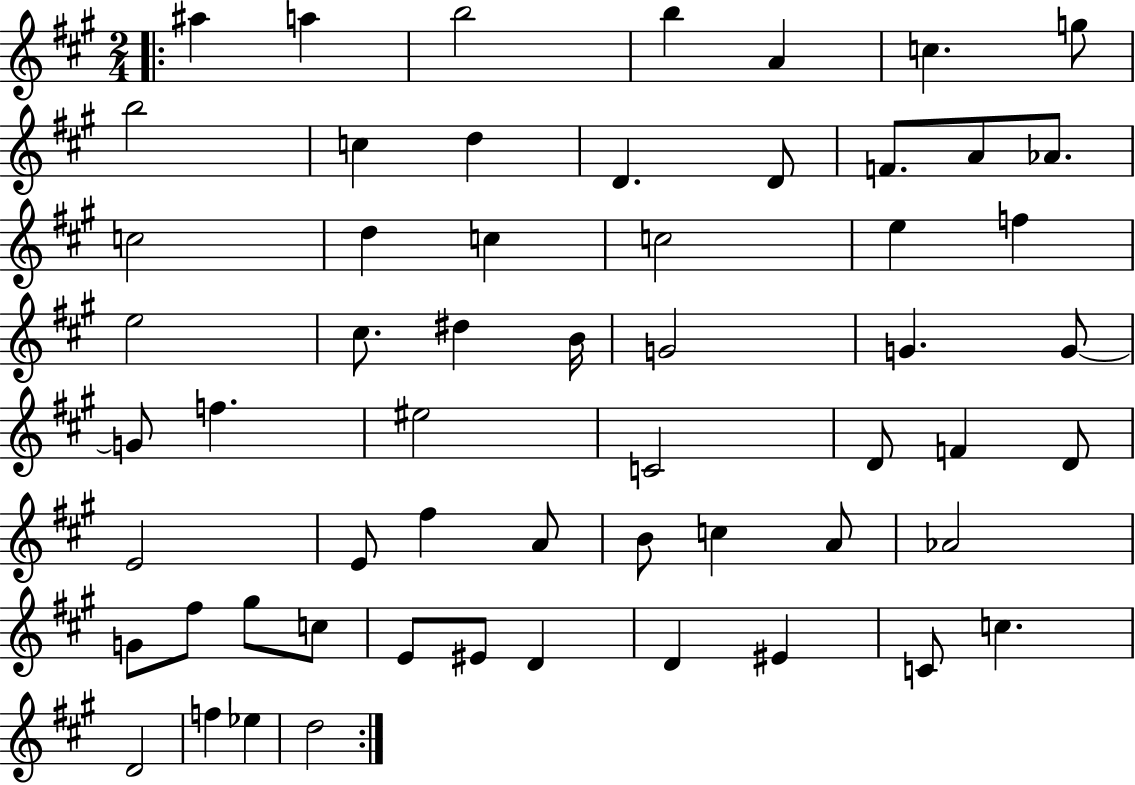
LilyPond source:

{
  \clef treble
  \numericTimeSignature
  \time 2/4
  \key a \major
  \repeat volta 2 { \bar ".|:" ais''4 a''4 | b''2 | b''4 a'4 | c''4. g''8 | \break b''2 | c''4 d''4 | d'4. d'8 | f'8. a'8 aes'8. | \break c''2 | d''4 c''4 | c''2 | e''4 f''4 | \break e''2 | cis''8. dis''4 b'16 | g'2 | g'4. g'8~ | \break g'8 f''4. | eis''2 | c'2 | d'8 f'4 d'8 | \break e'2 | e'8 fis''4 a'8 | b'8 c''4 a'8 | aes'2 | \break g'8 fis''8 gis''8 c''8 | e'8 eis'8 d'4 | d'4 eis'4 | c'8 c''4. | \break d'2 | f''4 ees''4 | d''2 | }
}